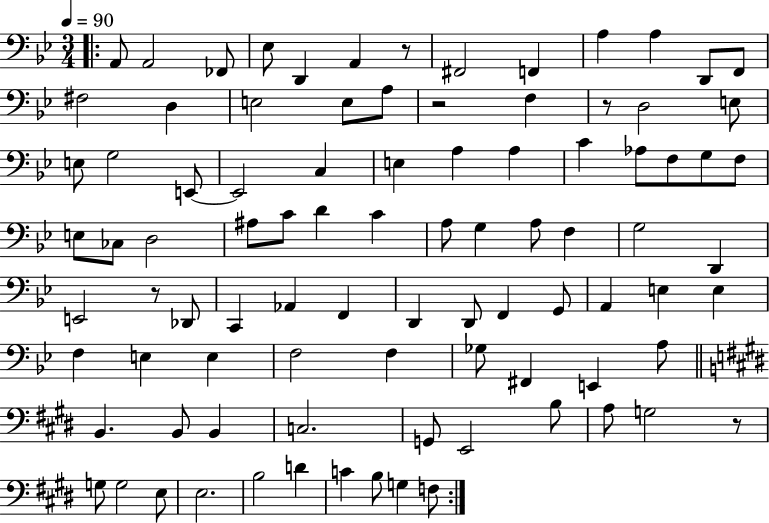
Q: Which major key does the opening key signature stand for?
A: Bb major